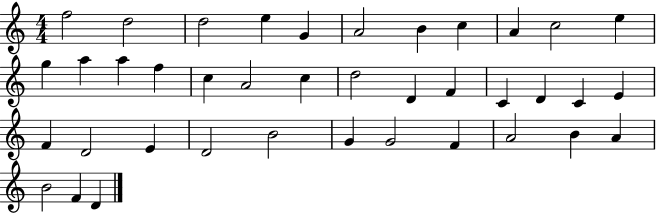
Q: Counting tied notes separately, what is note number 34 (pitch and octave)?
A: A4